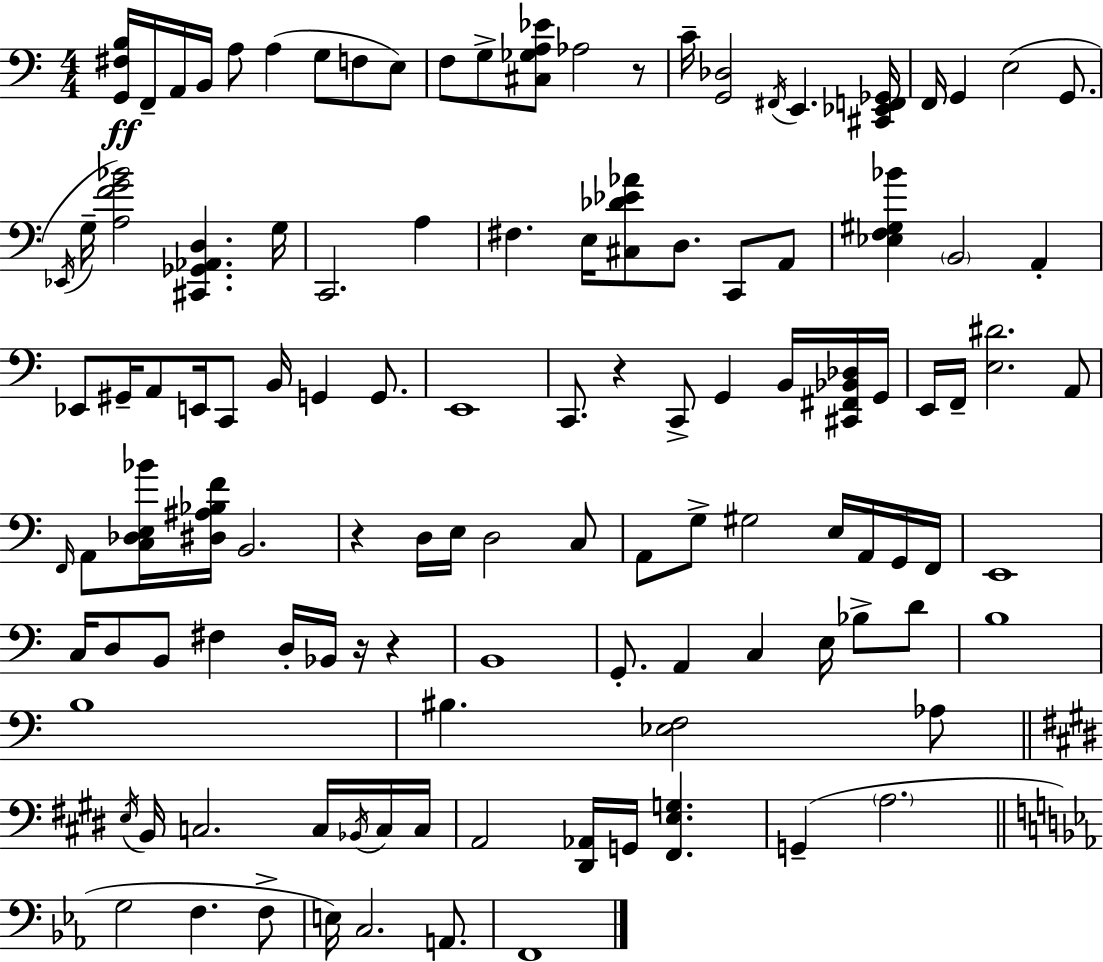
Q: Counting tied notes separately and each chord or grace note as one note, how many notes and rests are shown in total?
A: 117